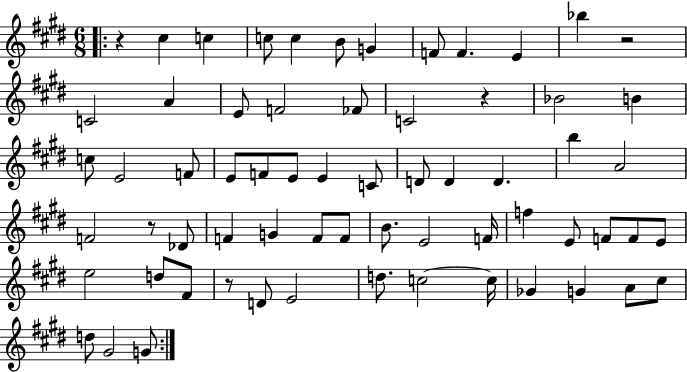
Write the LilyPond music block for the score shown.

{
  \clef treble
  \numericTimeSignature
  \time 6/8
  \key e \major
  \repeat volta 2 { \bar ".|:" r4 cis''4 c''4 | c''8 c''4 b'8 g'4 | f'8 f'4. e'4 | bes''4 r2 | \break c'2 a'4 | e'8 f'2 fes'8 | c'2 r4 | bes'2 b'4 | \break c''8 e'2 f'8 | e'8 f'8 e'8 e'4 c'8 | d'8 d'4 d'4. | b''4 a'2 | \break f'2 r8 des'8 | f'4 g'4 f'8 f'8 | b'8. e'2 f'16 | f''4 e'8 f'8 f'8 e'8 | \break e''2 d''8 fis'8 | r8 d'8 e'2 | d''8. c''2~ c''16 | ges'4 g'4 a'8 cis''8 | \break d''8 gis'2 g'8 | }
}